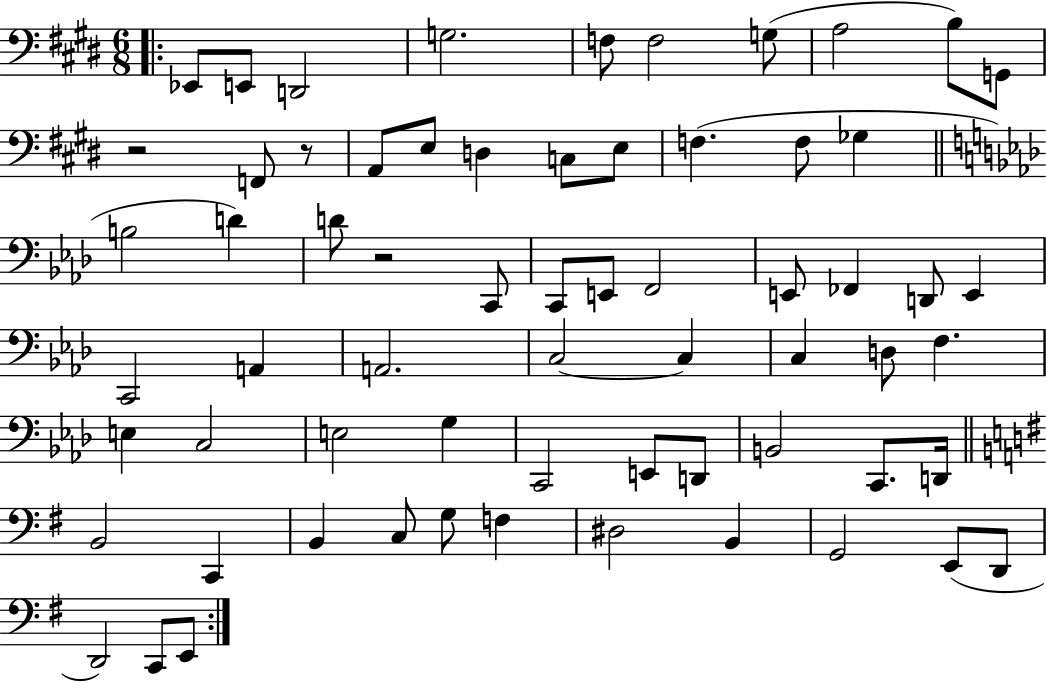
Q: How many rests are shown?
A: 3